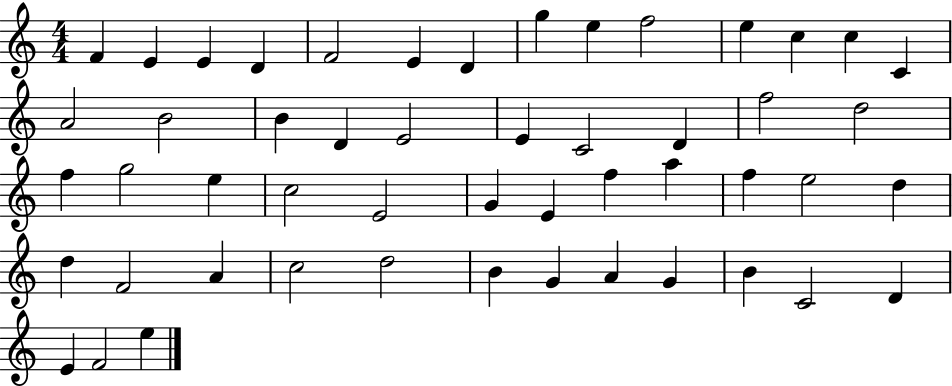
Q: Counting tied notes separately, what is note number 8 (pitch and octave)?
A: G5